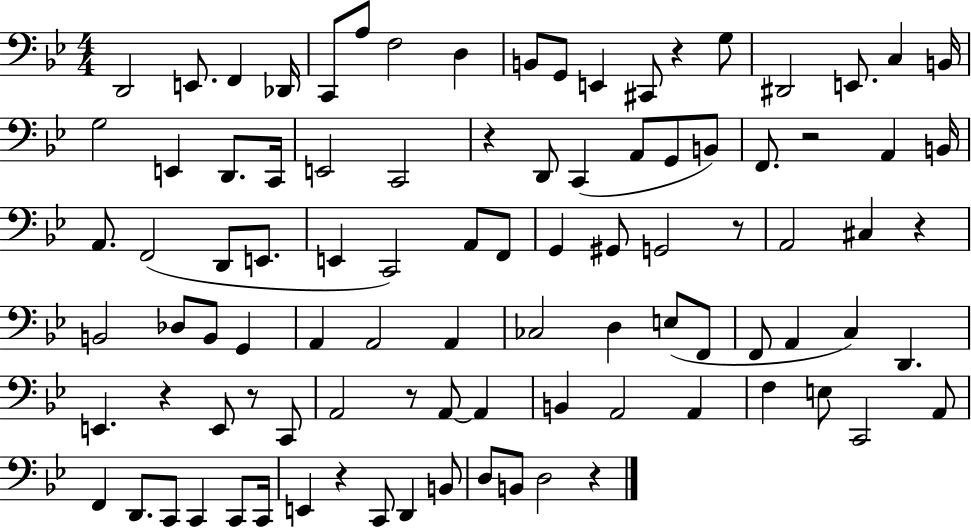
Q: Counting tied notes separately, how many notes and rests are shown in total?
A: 95